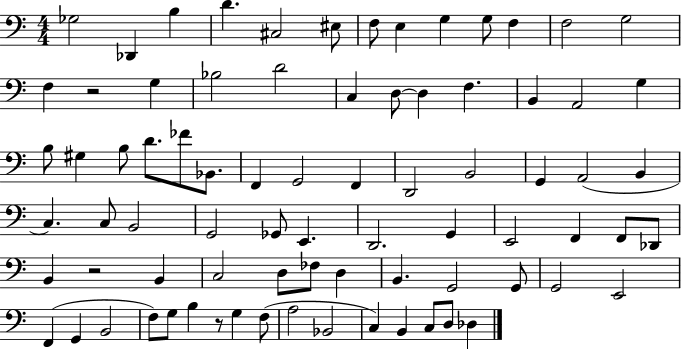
X:1
T:
M:4/4
L:1/8
K:C clef=bass
_G,4 _D,,2 B,2 | D3 ^C,4 ^E, | F, E,2 G,2 G, F,2 | F,4 G,4 |
F,2 z4 G,2 | _B,4 D4 | C,2 D,- D,2 F,3 | B,,2 A,,4 G,2 |
B, ^G,2 B, D3/2 _F _B,,3/2 | F,,2 G,,4 F,,2 | D,,4 B,,4 | G,,2 (A,,4 B,,2 |
C,3) C, B,,4 | G,,4 _G,, E,,3 | D,,6 G,,2 | E,,4 F,,2 F,, _D,, |
B,,2 z4 B,,2 | C,4 D, _F, D,2 | B,,3 G,,4 G,, | G,,4 E,,4 |
(F,,2 G,,2 B,,4 | F,) G, B,2 z G,2 (F, | A,4 _B,,4 | C,2) B,,2 C, D, _D,2 |]